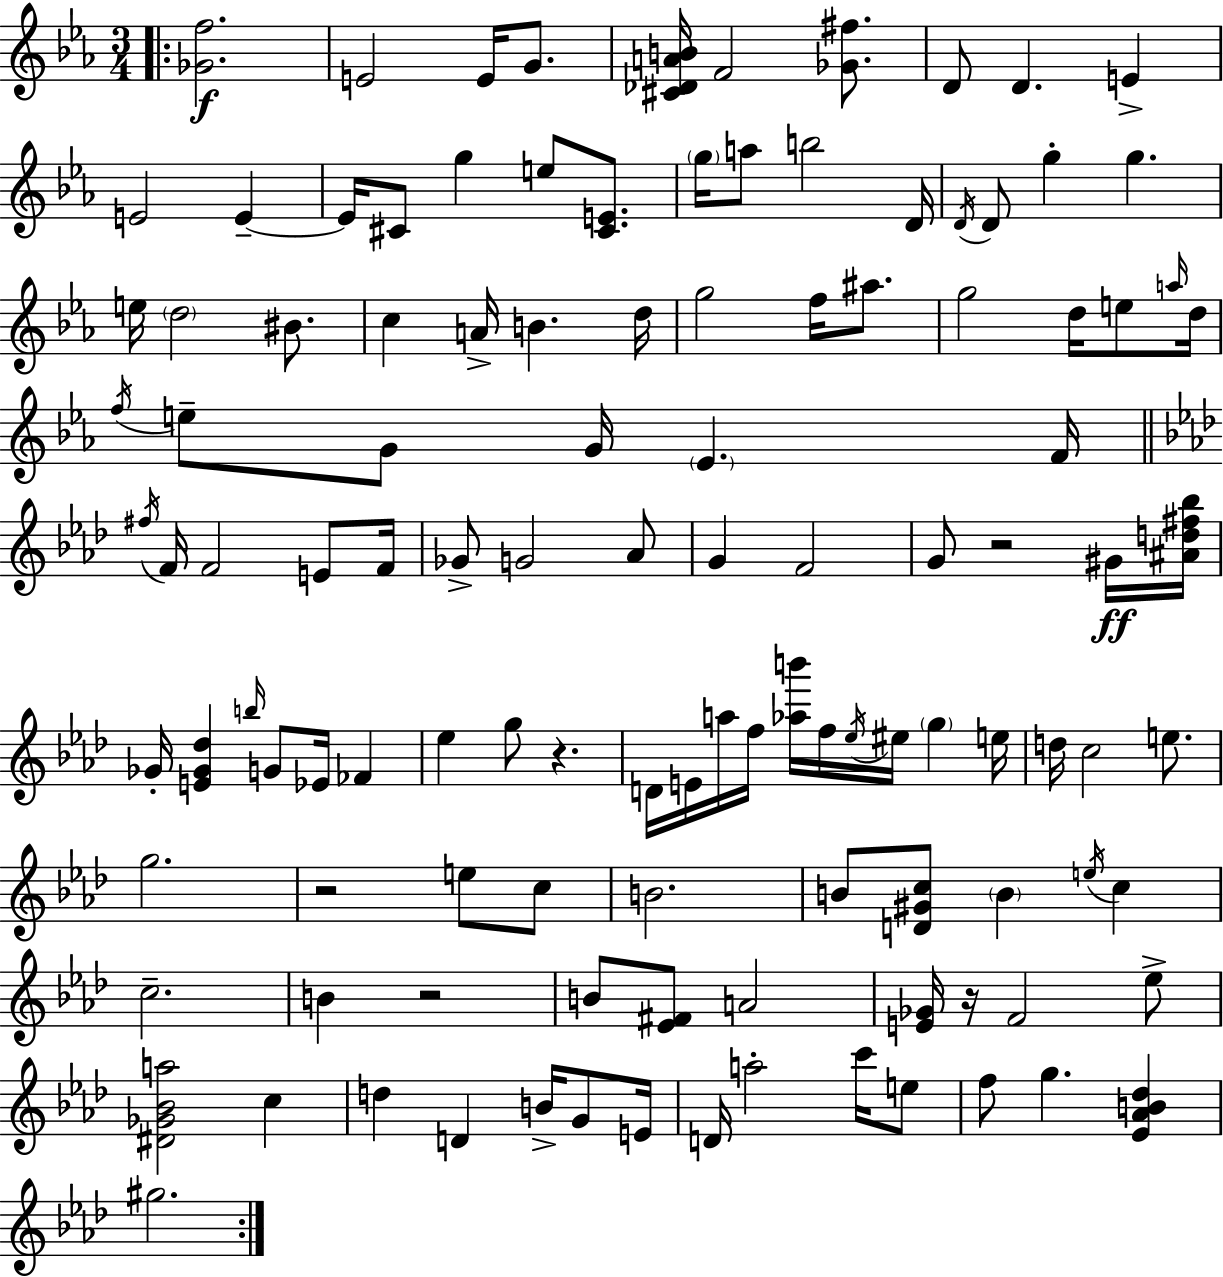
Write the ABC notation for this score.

X:1
T:
M:3/4
L:1/8
K:Eb
|: !f![_Gf]6 | =E4 =E/2 G3/2 | [^C_D=A=B]/2 F4 [_G^f]3/2 | D D3 !accent!=E2 |
=E4 !tenuto!=E2- | =E/2 ^C g2 =e [^C=E]3/2 | g/2 =a =b4 D/2 | {/D/2} D .g2 g3 |
=e/2 d4 ^B3/2 | c2 !accent!=A/2 =B3 d/2 | g4 f/2 ^a3/2 | g4 d/2 =e {=a/2} d/2 |
{/f/2} !tenuto!=e G G/2 _E3 F/2 ||
K:Fm
{/^f/2} =F/2 =F4 =E =F/2 | !accent!_G =G4 A | G2 F4 | G z4 !ff!^G/2 [^A=d^fb]/2 |
._G/2 [=E_Gd]2 {=b/2} =G _E/2 _F2 | e2 g z3 | =D/2 =E/2 =a/2 f/2 [_a=b']/2 f/2 {/_e/2} ^e/2 g2 =e/2 | =d/2 c4 =e3/2 |
g6 | z4 =e c | =B6 | =B [=D^Gc] =B2 {/=e/2} c2 |
!tenuto!c6 | =B2 z4 | =B [E^F] =A4 | [=E_G]/2 z/2 F4 !accent!_e |
[^D_GB=a]4 c2 | =d2 =D2 !accent!=B/2 G =E/2 | =D/2 .=a4 c'/2 =e | f g3 [EA=Bd]2 |
^g6 :|